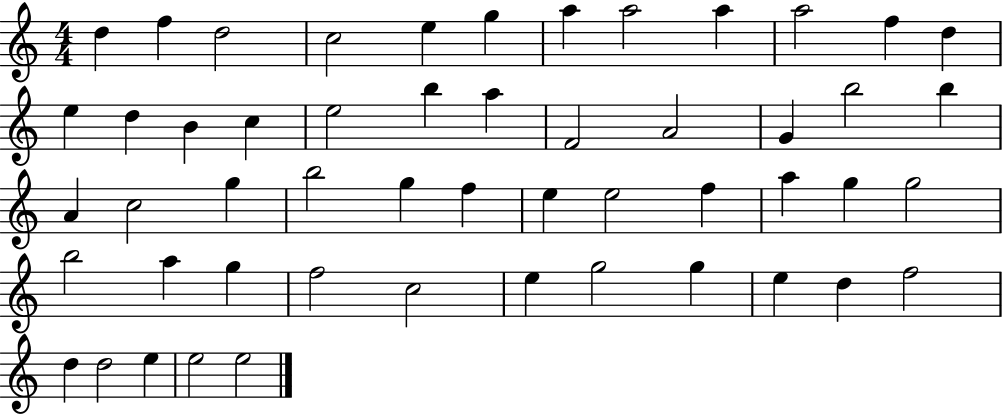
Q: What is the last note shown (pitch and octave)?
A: E5